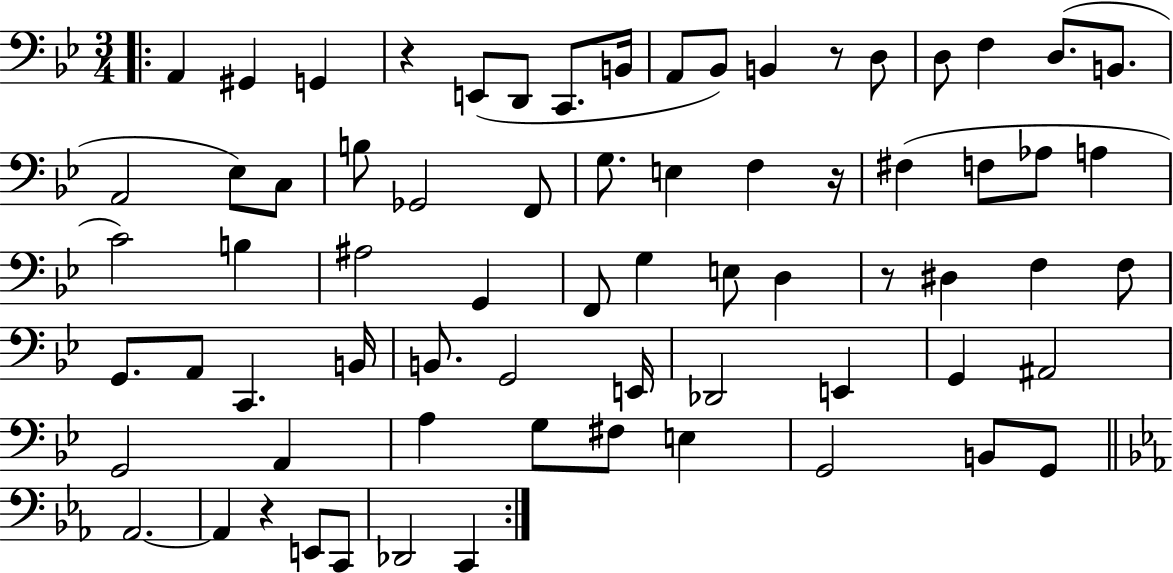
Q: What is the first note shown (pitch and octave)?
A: A2